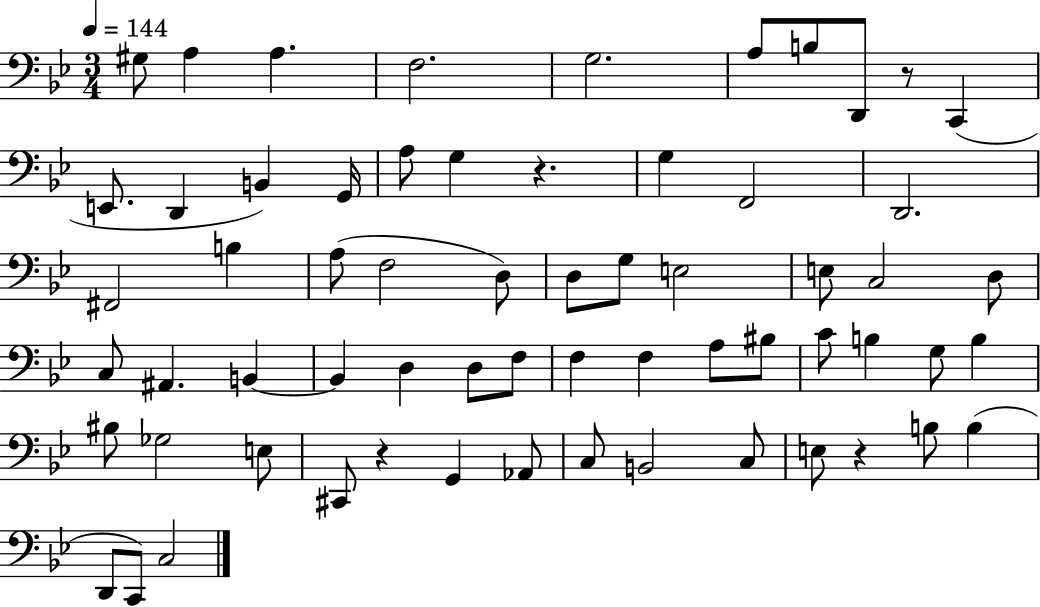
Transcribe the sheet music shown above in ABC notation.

X:1
T:
M:3/4
L:1/8
Q:1/4=144
K:Bb clef=bass
^G, A,2 A,3 | F,6 | G,6 | A, =B, D,, z (C,,2 |
=E,,3/2 D,,2 =B,,2) G,,/2 | A, G,2 z3 | G,2 F,,4 | D,,6 |
^F,,4 =B,2 | (A, F,4 D,) | D, G, =E,4 | =E, C,4 D, |
C, ^A,,3 =B,,2- | =B,,2 D,2 D, F, | F,2 F,2 A, ^B, | C =B,2 G, =B,2 |
^B, _G,4 =E, | ^C,, z2 G,,2 _A,, | C, =B,,4 C, | =E, z2 =B, (=B,2 |
D,, C,,) C,4 |]